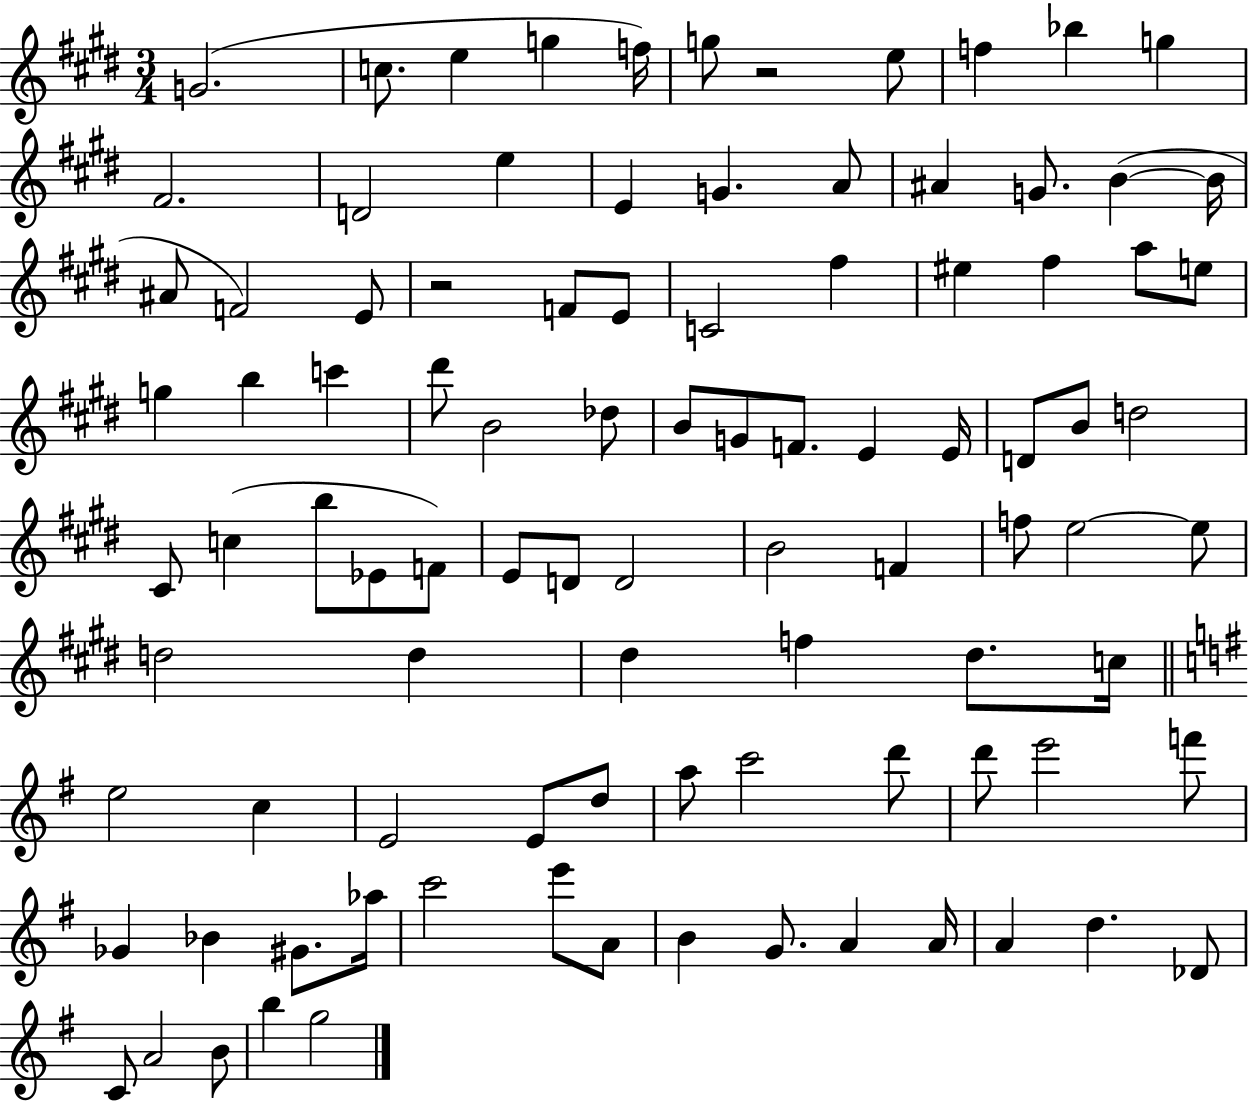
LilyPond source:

{
  \clef treble
  \numericTimeSignature
  \time 3/4
  \key e \major
  g'2.( | c''8. e''4 g''4 f''16) | g''8 r2 e''8 | f''4 bes''4 g''4 | \break fis'2. | d'2 e''4 | e'4 g'4. a'8 | ais'4 g'8. b'4~( b'16 | \break ais'8 f'2) e'8 | r2 f'8 e'8 | c'2 fis''4 | eis''4 fis''4 a''8 e''8 | \break g''4 b''4 c'''4 | dis'''8 b'2 des''8 | b'8 g'8 f'8. e'4 e'16 | d'8 b'8 d''2 | \break cis'8 c''4( b''8 ees'8 f'8) | e'8 d'8 d'2 | b'2 f'4 | f''8 e''2~ e''8 | \break d''2 d''4 | dis''4 f''4 dis''8. c''16 | \bar "||" \break \key g \major e''2 c''4 | e'2 e'8 d''8 | a''8 c'''2 d'''8 | d'''8 e'''2 f'''8 | \break ges'4 bes'4 gis'8. aes''16 | c'''2 e'''8 a'8 | b'4 g'8. a'4 a'16 | a'4 d''4. des'8 | \break c'8 a'2 b'8 | b''4 g''2 | \bar "|."
}